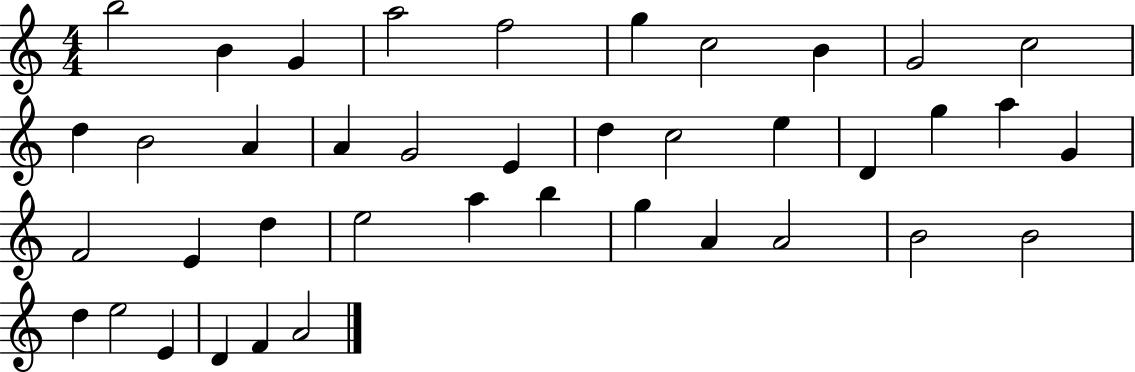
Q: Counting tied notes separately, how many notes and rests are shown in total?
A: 40